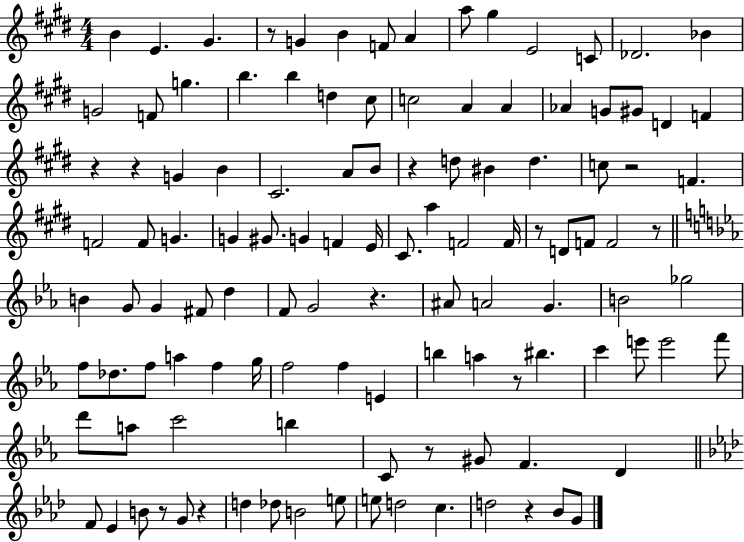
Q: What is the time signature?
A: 4/4